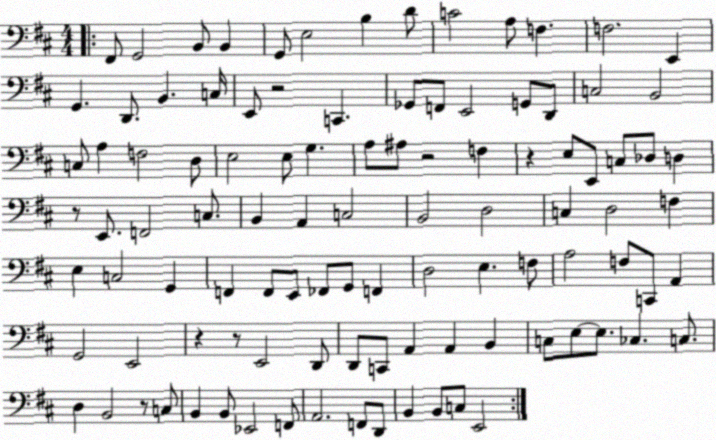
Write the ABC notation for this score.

X:1
T:
M:4/4
L:1/8
K:D clef=bass
|: F,, G,,4 B,, B,,2 | G,, E,4 B,2 D | =C4 A, =F,3 | =F,6 E,,2 |
G,,3 D,,3/2 B,,3 =C,/2 | E,, z4 =C,,3 | _G,, =F,, E,,4 =G,, D,, | =C,4 B,,4 |
=C, A,2 =F,4 D, | E,4 E, G,3 | A, ^A, z4 =F,2 | z2 E, E,, =C, _D, =D,2 |
z E,,3/2 =F,,4 =C,3/2 | B,,2 A,,2 =C,4 | B,,4 D,4 | =C,2 D,4 =F,2 |
E,2 =C,4 G,,2 | =F,,2 =F,, E,, _F,, G,, =F,,2 | D,4 E,3 =F, | A,4 =F, =C,, A,,2 |
G,,4 E,,4 | z2 z E,,4 D,, | D,, =C,, A,,2 A,,2 B,,2 | =C, E,- E,3/2 _C,3 =C,3/2 |
D,2 B,,4 z =C, | B,,2 B,, _E,,4 =F,, | A,,6 =F,, D,, | B,,2 B,, =C, E,,4 :|